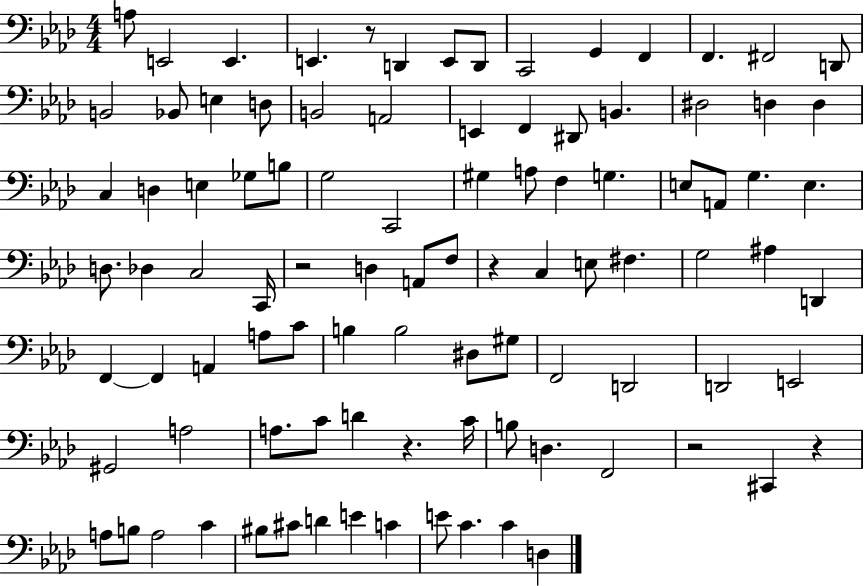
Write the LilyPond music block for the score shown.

{
  \clef bass
  \numericTimeSignature
  \time 4/4
  \key aes \major
  a8 e,2 e,4. | e,4. r8 d,4 e,8 d,8 | c,2 g,4 f,4 | f,4. fis,2 d,8 | \break b,2 bes,8 e4 d8 | b,2 a,2 | e,4 f,4 dis,8 b,4. | dis2 d4 d4 | \break c4 d4 e4 ges8 b8 | g2 c,2 | gis4 a8 f4 g4. | e8 a,8 g4. e4. | \break d8. des4 c2 c,16 | r2 d4 a,8 f8 | r4 c4 e8 fis4. | g2 ais4 d,4 | \break f,4~ f,4 a,4 a8 c'8 | b4 b2 dis8 gis8 | f,2 d,2 | d,2 e,2 | \break gis,2 a2 | a8. c'8 d'4 r4. c'16 | b8 d4. f,2 | r2 cis,4 r4 | \break a8 b8 a2 c'4 | bis8 cis'8 d'4 e'4 c'4 | e'8 c'4. c'4 d4 | \bar "|."
}